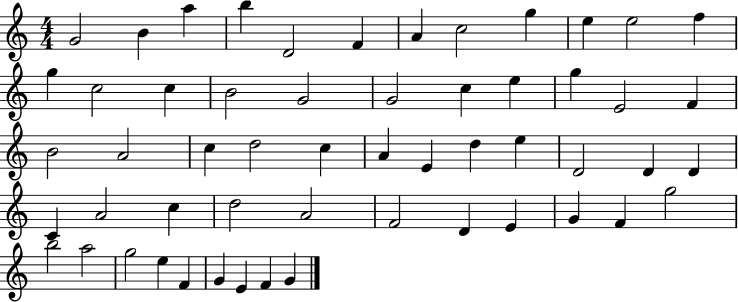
G4/h B4/q A5/q B5/q D4/h F4/q A4/q C5/h G5/q E5/q E5/h F5/q G5/q C5/h C5/q B4/h G4/h G4/h C5/q E5/q G5/q E4/h F4/q B4/h A4/h C5/q D5/h C5/q A4/q E4/q D5/q E5/q D4/h D4/q D4/q C4/q A4/h C5/q D5/h A4/h F4/h D4/q E4/q G4/q F4/q G5/h B5/h A5/h G5/h E5/q F4/q G4/q E4/q F4/q G4/q